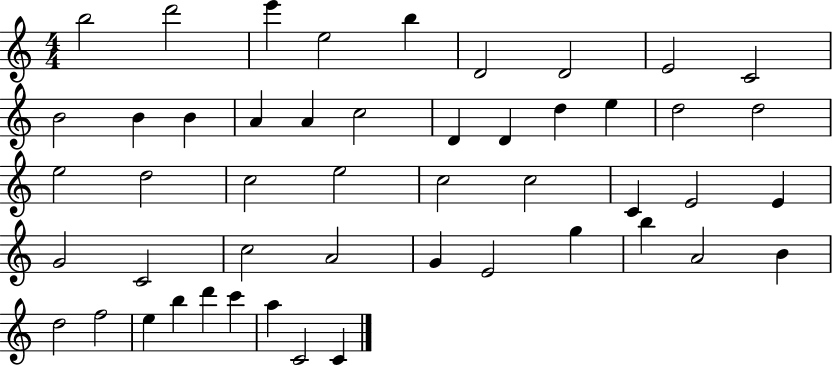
X:1
T:
M:4/4
L:1/8
K:C
b4 d'4 | e'2 e4 b2 | D4 D4 | E4 C4 |
B4 B2 B2 | A2 A2 c4 | D2 D2 d2 e2 | d4 d4 |
e4 d4 | c4 e4 | c4 c4 | C2 E4 E2 |
G4 C4 | c4 A4 | G2 E4 g2 | b2 A4 B2 |
d4 f4 | e2 b2 d'2 c'2 | a2 C4 C2 |]